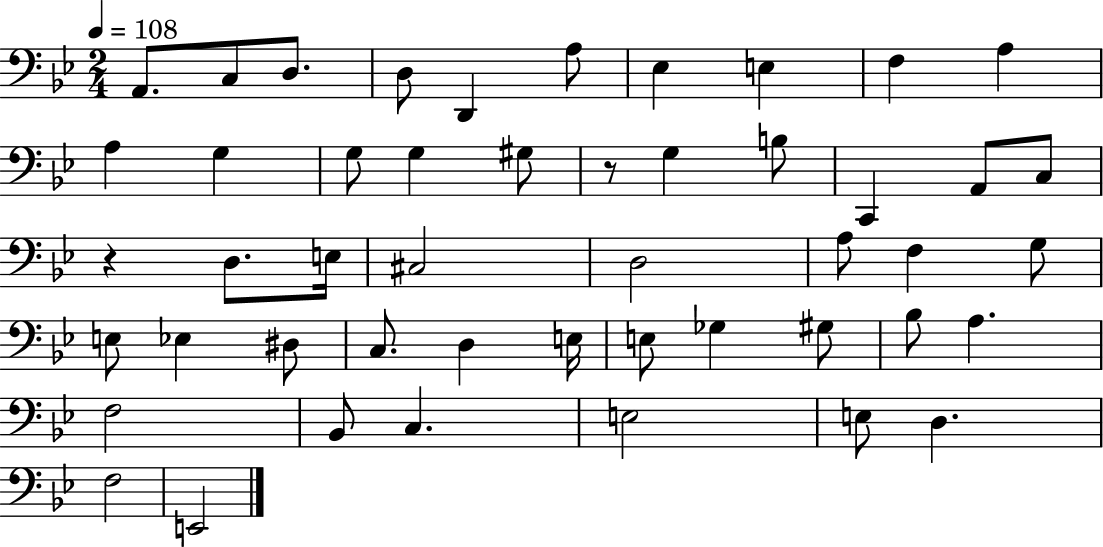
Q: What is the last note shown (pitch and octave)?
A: E2